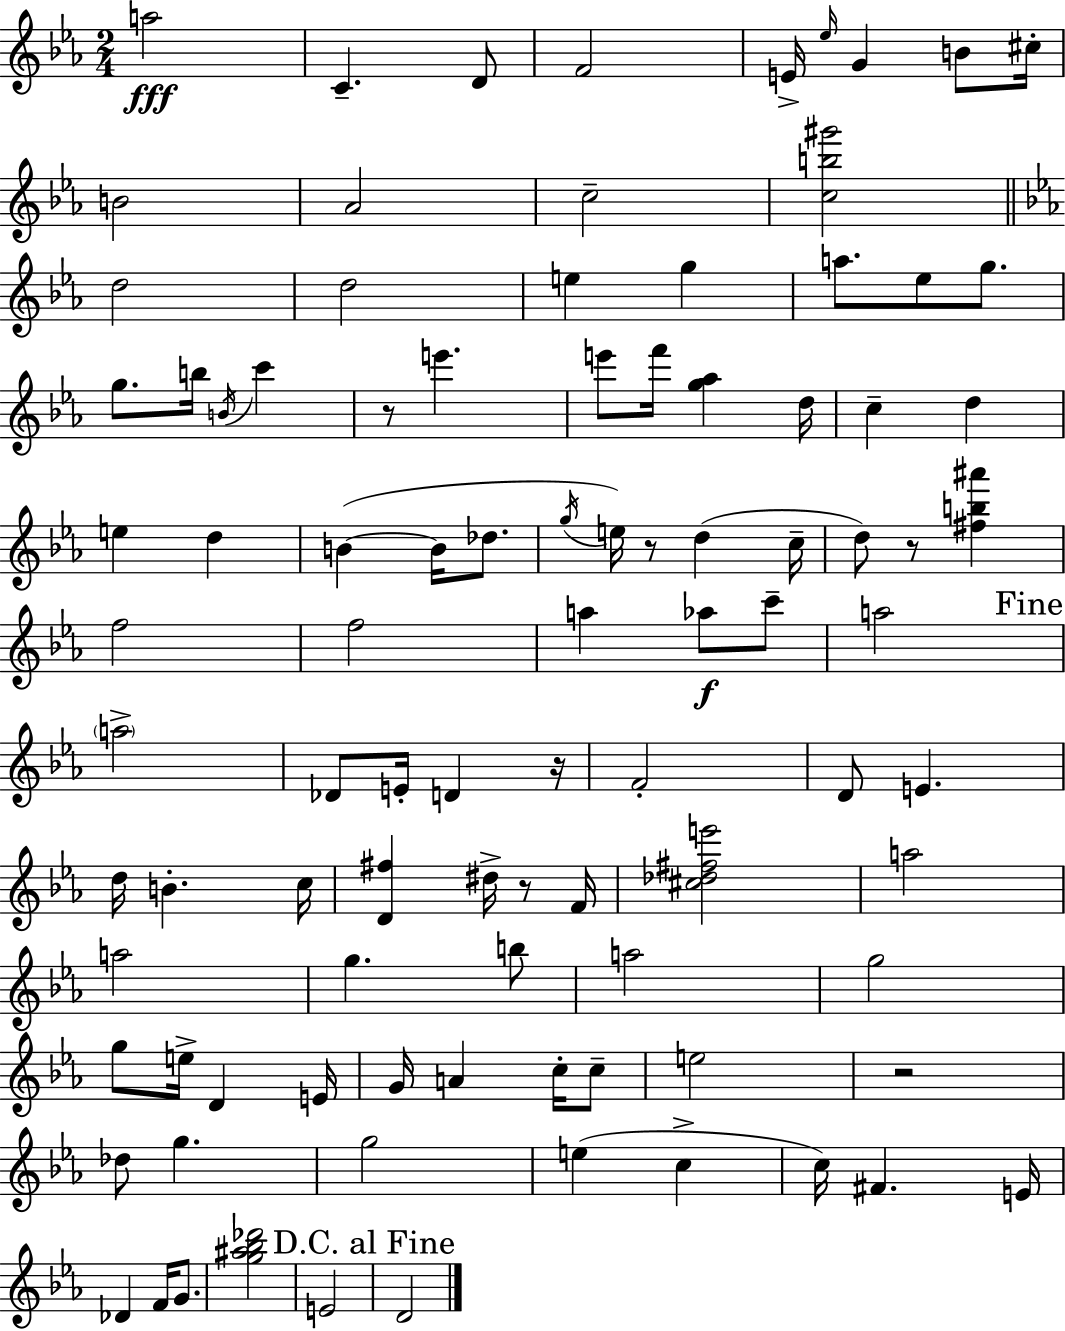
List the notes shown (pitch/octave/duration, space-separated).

A5/h C4/q. D4/e F4/h E4/s {Eb5/s} G4/q B4/e C#5/s B4/h Ab4/h C5/h [C5,B5,G#6]/h D5/h D5/h E5/q G5/q A5/e. Eb5/e G5/e. G5/e. B5/s {B4/s} C6/q R/e E6/q. E6/e F6/s [G5,Ab5]/q D5/s C5/q D5/q E5/q D5/q B4/q B4/s Db5/e. {G5/s} E5/s R/e D5/q C5/s D5/e R/e [F#5,B5,A#6]/q F5/h F5/h A5/q Ab5/e C6/e A5/h A5/h Db4/e E4/s D4/q R/s F4/h D4/e E4/q. D5/s B4/q. C5/s [D4,F#5]/q D#5/s R/e F4/s [C#5,Db5,F#5,E6]/h A5/h A5/h G5/q. B5/e A5/h G5/h G5/e E5/s D4/q E4/s G4/s A4/q C5/s C5/e E5/h R/h Db5/e G5/q. G5/h E5/q C5/q C5/s F#4/q. E4/s Db4/q F4/s G4/e. [G5,A#5,Bb5,Db6]/h E4/h D4/h